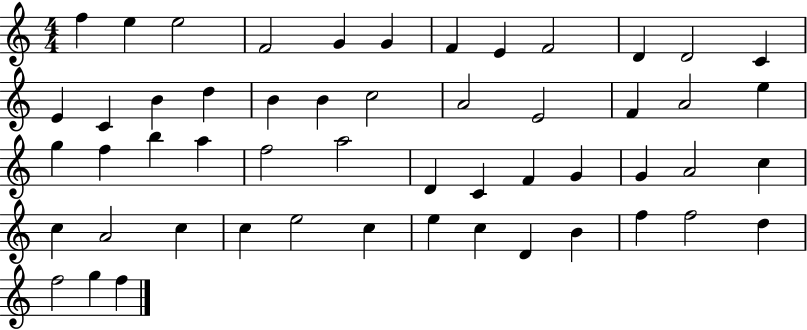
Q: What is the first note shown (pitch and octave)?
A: F5